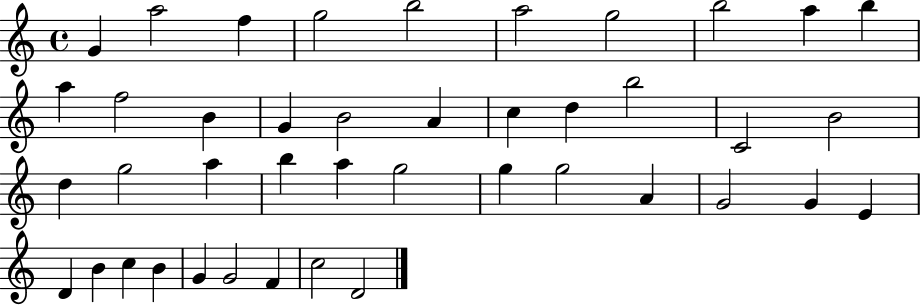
X:1
T:
M:C
L:1/8
K:C
G2 a4 f2 | g4 b4 | a4 g4 | b4 a2 b2 |
a2 f4 B2 | G2 B4 A2 | c2 d2 b4 | C4 B4 |
d2 g4 a2 | b2 a2 g4 | g2 g4 A2 | G4 G2 E2 |
D2 B2 c2 B2 | G2 G4 F2 | c4 D4 |]